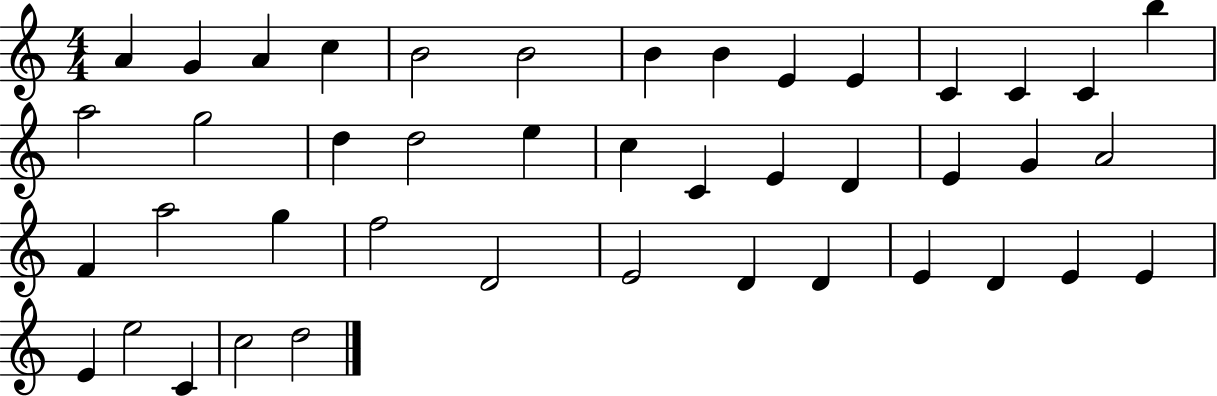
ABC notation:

X:1
T:
M:4/4
L:1/8
K:C
A2 G2 A2 c2 | B4 B4 | B2 B2 E2 E2 | C2 C2 C2 b2 |
a4 g4 | d2 d4 e2 | c2 C2 E2 D2 | E2 G2 A4 |
F2 a4 g2 | f4 D4 | E4 D2 D2 | E2 D2 E2 E2 |
E2 e4 C2 | c4 d4 |]